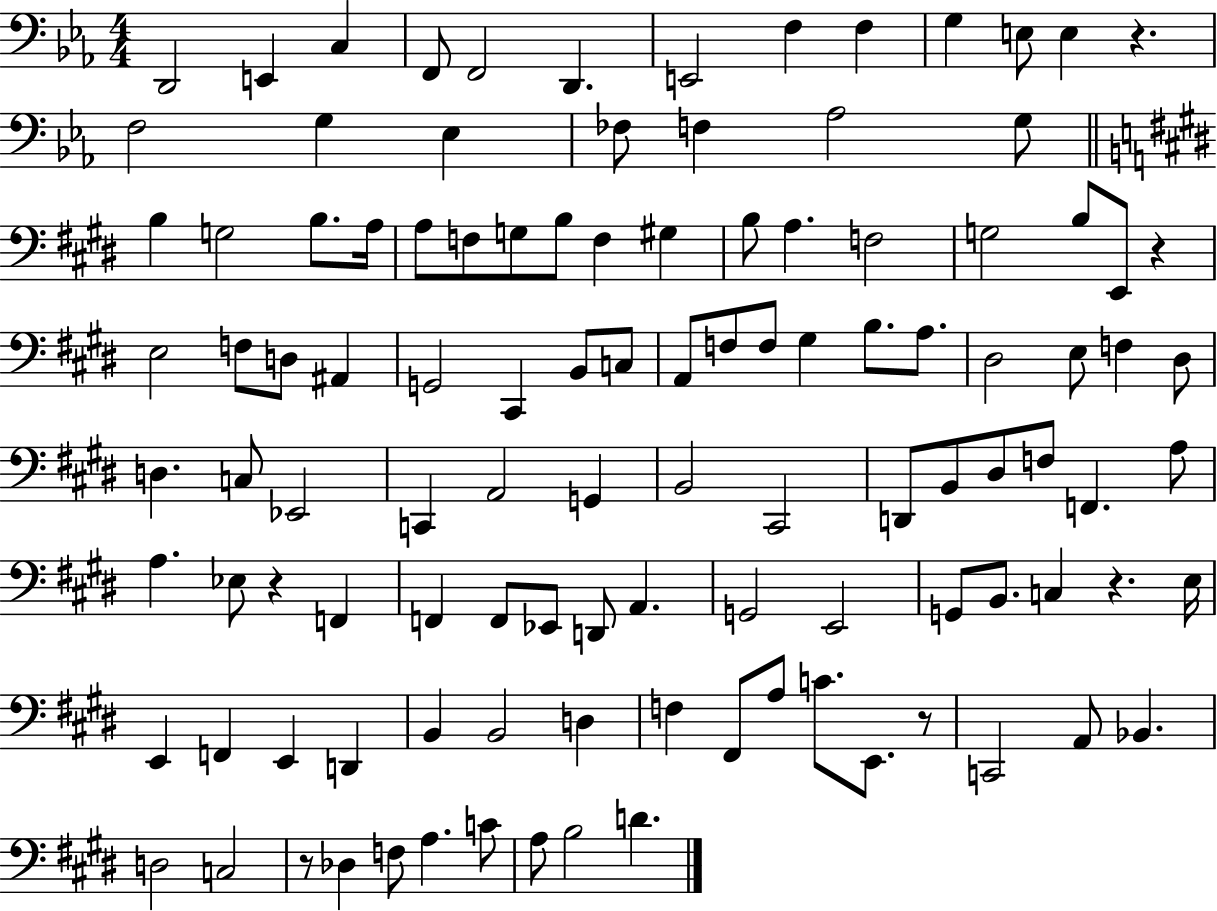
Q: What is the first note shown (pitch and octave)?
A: D2